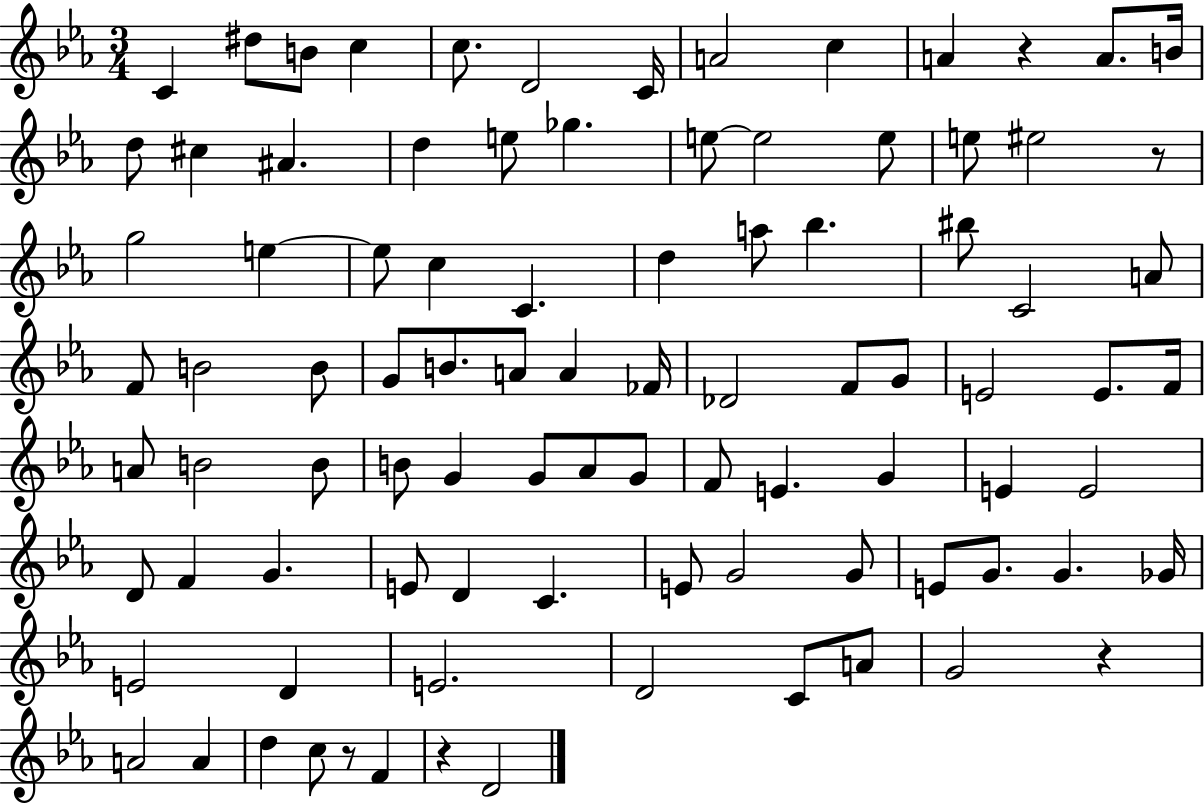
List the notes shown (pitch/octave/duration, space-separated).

C4/q D#5/e B4/e C5/q C5/e. D4/h C4/s A4/h C5/q A4/q R/q A4/e. B4/s D5/e C#5/q A#4/q. D5/q E5/e Gb5/q. E5/e E5/h E5/e E5/e E#5/h R/e G5/h E5/q E5/e C5/q C4/q. D5/q A5/e Bb5/q. B#5/e C4/h A4/e F4/e B4/h B4/e G4/e B4/e. A4/e A4/q Fb4/s Db4/h F4/e G4/e E4/h E4/e. F4/s A4/e B4/h B4/e B4/e G4/q G4/e Ab4/e G4/e F4/e E4/q. G4/q E4/q E4/h D4/e F4/q G4/q. E4/e D4/q C4/q. E4/e G4/h G4/e E4/e G4/e. G4/q. Gb4/s E4/h D4/q E4/h. D4/h C4/e A4/e G4/h R/q A4/h A4/q D5/q C5/e R/e F4/q R/q D4/h